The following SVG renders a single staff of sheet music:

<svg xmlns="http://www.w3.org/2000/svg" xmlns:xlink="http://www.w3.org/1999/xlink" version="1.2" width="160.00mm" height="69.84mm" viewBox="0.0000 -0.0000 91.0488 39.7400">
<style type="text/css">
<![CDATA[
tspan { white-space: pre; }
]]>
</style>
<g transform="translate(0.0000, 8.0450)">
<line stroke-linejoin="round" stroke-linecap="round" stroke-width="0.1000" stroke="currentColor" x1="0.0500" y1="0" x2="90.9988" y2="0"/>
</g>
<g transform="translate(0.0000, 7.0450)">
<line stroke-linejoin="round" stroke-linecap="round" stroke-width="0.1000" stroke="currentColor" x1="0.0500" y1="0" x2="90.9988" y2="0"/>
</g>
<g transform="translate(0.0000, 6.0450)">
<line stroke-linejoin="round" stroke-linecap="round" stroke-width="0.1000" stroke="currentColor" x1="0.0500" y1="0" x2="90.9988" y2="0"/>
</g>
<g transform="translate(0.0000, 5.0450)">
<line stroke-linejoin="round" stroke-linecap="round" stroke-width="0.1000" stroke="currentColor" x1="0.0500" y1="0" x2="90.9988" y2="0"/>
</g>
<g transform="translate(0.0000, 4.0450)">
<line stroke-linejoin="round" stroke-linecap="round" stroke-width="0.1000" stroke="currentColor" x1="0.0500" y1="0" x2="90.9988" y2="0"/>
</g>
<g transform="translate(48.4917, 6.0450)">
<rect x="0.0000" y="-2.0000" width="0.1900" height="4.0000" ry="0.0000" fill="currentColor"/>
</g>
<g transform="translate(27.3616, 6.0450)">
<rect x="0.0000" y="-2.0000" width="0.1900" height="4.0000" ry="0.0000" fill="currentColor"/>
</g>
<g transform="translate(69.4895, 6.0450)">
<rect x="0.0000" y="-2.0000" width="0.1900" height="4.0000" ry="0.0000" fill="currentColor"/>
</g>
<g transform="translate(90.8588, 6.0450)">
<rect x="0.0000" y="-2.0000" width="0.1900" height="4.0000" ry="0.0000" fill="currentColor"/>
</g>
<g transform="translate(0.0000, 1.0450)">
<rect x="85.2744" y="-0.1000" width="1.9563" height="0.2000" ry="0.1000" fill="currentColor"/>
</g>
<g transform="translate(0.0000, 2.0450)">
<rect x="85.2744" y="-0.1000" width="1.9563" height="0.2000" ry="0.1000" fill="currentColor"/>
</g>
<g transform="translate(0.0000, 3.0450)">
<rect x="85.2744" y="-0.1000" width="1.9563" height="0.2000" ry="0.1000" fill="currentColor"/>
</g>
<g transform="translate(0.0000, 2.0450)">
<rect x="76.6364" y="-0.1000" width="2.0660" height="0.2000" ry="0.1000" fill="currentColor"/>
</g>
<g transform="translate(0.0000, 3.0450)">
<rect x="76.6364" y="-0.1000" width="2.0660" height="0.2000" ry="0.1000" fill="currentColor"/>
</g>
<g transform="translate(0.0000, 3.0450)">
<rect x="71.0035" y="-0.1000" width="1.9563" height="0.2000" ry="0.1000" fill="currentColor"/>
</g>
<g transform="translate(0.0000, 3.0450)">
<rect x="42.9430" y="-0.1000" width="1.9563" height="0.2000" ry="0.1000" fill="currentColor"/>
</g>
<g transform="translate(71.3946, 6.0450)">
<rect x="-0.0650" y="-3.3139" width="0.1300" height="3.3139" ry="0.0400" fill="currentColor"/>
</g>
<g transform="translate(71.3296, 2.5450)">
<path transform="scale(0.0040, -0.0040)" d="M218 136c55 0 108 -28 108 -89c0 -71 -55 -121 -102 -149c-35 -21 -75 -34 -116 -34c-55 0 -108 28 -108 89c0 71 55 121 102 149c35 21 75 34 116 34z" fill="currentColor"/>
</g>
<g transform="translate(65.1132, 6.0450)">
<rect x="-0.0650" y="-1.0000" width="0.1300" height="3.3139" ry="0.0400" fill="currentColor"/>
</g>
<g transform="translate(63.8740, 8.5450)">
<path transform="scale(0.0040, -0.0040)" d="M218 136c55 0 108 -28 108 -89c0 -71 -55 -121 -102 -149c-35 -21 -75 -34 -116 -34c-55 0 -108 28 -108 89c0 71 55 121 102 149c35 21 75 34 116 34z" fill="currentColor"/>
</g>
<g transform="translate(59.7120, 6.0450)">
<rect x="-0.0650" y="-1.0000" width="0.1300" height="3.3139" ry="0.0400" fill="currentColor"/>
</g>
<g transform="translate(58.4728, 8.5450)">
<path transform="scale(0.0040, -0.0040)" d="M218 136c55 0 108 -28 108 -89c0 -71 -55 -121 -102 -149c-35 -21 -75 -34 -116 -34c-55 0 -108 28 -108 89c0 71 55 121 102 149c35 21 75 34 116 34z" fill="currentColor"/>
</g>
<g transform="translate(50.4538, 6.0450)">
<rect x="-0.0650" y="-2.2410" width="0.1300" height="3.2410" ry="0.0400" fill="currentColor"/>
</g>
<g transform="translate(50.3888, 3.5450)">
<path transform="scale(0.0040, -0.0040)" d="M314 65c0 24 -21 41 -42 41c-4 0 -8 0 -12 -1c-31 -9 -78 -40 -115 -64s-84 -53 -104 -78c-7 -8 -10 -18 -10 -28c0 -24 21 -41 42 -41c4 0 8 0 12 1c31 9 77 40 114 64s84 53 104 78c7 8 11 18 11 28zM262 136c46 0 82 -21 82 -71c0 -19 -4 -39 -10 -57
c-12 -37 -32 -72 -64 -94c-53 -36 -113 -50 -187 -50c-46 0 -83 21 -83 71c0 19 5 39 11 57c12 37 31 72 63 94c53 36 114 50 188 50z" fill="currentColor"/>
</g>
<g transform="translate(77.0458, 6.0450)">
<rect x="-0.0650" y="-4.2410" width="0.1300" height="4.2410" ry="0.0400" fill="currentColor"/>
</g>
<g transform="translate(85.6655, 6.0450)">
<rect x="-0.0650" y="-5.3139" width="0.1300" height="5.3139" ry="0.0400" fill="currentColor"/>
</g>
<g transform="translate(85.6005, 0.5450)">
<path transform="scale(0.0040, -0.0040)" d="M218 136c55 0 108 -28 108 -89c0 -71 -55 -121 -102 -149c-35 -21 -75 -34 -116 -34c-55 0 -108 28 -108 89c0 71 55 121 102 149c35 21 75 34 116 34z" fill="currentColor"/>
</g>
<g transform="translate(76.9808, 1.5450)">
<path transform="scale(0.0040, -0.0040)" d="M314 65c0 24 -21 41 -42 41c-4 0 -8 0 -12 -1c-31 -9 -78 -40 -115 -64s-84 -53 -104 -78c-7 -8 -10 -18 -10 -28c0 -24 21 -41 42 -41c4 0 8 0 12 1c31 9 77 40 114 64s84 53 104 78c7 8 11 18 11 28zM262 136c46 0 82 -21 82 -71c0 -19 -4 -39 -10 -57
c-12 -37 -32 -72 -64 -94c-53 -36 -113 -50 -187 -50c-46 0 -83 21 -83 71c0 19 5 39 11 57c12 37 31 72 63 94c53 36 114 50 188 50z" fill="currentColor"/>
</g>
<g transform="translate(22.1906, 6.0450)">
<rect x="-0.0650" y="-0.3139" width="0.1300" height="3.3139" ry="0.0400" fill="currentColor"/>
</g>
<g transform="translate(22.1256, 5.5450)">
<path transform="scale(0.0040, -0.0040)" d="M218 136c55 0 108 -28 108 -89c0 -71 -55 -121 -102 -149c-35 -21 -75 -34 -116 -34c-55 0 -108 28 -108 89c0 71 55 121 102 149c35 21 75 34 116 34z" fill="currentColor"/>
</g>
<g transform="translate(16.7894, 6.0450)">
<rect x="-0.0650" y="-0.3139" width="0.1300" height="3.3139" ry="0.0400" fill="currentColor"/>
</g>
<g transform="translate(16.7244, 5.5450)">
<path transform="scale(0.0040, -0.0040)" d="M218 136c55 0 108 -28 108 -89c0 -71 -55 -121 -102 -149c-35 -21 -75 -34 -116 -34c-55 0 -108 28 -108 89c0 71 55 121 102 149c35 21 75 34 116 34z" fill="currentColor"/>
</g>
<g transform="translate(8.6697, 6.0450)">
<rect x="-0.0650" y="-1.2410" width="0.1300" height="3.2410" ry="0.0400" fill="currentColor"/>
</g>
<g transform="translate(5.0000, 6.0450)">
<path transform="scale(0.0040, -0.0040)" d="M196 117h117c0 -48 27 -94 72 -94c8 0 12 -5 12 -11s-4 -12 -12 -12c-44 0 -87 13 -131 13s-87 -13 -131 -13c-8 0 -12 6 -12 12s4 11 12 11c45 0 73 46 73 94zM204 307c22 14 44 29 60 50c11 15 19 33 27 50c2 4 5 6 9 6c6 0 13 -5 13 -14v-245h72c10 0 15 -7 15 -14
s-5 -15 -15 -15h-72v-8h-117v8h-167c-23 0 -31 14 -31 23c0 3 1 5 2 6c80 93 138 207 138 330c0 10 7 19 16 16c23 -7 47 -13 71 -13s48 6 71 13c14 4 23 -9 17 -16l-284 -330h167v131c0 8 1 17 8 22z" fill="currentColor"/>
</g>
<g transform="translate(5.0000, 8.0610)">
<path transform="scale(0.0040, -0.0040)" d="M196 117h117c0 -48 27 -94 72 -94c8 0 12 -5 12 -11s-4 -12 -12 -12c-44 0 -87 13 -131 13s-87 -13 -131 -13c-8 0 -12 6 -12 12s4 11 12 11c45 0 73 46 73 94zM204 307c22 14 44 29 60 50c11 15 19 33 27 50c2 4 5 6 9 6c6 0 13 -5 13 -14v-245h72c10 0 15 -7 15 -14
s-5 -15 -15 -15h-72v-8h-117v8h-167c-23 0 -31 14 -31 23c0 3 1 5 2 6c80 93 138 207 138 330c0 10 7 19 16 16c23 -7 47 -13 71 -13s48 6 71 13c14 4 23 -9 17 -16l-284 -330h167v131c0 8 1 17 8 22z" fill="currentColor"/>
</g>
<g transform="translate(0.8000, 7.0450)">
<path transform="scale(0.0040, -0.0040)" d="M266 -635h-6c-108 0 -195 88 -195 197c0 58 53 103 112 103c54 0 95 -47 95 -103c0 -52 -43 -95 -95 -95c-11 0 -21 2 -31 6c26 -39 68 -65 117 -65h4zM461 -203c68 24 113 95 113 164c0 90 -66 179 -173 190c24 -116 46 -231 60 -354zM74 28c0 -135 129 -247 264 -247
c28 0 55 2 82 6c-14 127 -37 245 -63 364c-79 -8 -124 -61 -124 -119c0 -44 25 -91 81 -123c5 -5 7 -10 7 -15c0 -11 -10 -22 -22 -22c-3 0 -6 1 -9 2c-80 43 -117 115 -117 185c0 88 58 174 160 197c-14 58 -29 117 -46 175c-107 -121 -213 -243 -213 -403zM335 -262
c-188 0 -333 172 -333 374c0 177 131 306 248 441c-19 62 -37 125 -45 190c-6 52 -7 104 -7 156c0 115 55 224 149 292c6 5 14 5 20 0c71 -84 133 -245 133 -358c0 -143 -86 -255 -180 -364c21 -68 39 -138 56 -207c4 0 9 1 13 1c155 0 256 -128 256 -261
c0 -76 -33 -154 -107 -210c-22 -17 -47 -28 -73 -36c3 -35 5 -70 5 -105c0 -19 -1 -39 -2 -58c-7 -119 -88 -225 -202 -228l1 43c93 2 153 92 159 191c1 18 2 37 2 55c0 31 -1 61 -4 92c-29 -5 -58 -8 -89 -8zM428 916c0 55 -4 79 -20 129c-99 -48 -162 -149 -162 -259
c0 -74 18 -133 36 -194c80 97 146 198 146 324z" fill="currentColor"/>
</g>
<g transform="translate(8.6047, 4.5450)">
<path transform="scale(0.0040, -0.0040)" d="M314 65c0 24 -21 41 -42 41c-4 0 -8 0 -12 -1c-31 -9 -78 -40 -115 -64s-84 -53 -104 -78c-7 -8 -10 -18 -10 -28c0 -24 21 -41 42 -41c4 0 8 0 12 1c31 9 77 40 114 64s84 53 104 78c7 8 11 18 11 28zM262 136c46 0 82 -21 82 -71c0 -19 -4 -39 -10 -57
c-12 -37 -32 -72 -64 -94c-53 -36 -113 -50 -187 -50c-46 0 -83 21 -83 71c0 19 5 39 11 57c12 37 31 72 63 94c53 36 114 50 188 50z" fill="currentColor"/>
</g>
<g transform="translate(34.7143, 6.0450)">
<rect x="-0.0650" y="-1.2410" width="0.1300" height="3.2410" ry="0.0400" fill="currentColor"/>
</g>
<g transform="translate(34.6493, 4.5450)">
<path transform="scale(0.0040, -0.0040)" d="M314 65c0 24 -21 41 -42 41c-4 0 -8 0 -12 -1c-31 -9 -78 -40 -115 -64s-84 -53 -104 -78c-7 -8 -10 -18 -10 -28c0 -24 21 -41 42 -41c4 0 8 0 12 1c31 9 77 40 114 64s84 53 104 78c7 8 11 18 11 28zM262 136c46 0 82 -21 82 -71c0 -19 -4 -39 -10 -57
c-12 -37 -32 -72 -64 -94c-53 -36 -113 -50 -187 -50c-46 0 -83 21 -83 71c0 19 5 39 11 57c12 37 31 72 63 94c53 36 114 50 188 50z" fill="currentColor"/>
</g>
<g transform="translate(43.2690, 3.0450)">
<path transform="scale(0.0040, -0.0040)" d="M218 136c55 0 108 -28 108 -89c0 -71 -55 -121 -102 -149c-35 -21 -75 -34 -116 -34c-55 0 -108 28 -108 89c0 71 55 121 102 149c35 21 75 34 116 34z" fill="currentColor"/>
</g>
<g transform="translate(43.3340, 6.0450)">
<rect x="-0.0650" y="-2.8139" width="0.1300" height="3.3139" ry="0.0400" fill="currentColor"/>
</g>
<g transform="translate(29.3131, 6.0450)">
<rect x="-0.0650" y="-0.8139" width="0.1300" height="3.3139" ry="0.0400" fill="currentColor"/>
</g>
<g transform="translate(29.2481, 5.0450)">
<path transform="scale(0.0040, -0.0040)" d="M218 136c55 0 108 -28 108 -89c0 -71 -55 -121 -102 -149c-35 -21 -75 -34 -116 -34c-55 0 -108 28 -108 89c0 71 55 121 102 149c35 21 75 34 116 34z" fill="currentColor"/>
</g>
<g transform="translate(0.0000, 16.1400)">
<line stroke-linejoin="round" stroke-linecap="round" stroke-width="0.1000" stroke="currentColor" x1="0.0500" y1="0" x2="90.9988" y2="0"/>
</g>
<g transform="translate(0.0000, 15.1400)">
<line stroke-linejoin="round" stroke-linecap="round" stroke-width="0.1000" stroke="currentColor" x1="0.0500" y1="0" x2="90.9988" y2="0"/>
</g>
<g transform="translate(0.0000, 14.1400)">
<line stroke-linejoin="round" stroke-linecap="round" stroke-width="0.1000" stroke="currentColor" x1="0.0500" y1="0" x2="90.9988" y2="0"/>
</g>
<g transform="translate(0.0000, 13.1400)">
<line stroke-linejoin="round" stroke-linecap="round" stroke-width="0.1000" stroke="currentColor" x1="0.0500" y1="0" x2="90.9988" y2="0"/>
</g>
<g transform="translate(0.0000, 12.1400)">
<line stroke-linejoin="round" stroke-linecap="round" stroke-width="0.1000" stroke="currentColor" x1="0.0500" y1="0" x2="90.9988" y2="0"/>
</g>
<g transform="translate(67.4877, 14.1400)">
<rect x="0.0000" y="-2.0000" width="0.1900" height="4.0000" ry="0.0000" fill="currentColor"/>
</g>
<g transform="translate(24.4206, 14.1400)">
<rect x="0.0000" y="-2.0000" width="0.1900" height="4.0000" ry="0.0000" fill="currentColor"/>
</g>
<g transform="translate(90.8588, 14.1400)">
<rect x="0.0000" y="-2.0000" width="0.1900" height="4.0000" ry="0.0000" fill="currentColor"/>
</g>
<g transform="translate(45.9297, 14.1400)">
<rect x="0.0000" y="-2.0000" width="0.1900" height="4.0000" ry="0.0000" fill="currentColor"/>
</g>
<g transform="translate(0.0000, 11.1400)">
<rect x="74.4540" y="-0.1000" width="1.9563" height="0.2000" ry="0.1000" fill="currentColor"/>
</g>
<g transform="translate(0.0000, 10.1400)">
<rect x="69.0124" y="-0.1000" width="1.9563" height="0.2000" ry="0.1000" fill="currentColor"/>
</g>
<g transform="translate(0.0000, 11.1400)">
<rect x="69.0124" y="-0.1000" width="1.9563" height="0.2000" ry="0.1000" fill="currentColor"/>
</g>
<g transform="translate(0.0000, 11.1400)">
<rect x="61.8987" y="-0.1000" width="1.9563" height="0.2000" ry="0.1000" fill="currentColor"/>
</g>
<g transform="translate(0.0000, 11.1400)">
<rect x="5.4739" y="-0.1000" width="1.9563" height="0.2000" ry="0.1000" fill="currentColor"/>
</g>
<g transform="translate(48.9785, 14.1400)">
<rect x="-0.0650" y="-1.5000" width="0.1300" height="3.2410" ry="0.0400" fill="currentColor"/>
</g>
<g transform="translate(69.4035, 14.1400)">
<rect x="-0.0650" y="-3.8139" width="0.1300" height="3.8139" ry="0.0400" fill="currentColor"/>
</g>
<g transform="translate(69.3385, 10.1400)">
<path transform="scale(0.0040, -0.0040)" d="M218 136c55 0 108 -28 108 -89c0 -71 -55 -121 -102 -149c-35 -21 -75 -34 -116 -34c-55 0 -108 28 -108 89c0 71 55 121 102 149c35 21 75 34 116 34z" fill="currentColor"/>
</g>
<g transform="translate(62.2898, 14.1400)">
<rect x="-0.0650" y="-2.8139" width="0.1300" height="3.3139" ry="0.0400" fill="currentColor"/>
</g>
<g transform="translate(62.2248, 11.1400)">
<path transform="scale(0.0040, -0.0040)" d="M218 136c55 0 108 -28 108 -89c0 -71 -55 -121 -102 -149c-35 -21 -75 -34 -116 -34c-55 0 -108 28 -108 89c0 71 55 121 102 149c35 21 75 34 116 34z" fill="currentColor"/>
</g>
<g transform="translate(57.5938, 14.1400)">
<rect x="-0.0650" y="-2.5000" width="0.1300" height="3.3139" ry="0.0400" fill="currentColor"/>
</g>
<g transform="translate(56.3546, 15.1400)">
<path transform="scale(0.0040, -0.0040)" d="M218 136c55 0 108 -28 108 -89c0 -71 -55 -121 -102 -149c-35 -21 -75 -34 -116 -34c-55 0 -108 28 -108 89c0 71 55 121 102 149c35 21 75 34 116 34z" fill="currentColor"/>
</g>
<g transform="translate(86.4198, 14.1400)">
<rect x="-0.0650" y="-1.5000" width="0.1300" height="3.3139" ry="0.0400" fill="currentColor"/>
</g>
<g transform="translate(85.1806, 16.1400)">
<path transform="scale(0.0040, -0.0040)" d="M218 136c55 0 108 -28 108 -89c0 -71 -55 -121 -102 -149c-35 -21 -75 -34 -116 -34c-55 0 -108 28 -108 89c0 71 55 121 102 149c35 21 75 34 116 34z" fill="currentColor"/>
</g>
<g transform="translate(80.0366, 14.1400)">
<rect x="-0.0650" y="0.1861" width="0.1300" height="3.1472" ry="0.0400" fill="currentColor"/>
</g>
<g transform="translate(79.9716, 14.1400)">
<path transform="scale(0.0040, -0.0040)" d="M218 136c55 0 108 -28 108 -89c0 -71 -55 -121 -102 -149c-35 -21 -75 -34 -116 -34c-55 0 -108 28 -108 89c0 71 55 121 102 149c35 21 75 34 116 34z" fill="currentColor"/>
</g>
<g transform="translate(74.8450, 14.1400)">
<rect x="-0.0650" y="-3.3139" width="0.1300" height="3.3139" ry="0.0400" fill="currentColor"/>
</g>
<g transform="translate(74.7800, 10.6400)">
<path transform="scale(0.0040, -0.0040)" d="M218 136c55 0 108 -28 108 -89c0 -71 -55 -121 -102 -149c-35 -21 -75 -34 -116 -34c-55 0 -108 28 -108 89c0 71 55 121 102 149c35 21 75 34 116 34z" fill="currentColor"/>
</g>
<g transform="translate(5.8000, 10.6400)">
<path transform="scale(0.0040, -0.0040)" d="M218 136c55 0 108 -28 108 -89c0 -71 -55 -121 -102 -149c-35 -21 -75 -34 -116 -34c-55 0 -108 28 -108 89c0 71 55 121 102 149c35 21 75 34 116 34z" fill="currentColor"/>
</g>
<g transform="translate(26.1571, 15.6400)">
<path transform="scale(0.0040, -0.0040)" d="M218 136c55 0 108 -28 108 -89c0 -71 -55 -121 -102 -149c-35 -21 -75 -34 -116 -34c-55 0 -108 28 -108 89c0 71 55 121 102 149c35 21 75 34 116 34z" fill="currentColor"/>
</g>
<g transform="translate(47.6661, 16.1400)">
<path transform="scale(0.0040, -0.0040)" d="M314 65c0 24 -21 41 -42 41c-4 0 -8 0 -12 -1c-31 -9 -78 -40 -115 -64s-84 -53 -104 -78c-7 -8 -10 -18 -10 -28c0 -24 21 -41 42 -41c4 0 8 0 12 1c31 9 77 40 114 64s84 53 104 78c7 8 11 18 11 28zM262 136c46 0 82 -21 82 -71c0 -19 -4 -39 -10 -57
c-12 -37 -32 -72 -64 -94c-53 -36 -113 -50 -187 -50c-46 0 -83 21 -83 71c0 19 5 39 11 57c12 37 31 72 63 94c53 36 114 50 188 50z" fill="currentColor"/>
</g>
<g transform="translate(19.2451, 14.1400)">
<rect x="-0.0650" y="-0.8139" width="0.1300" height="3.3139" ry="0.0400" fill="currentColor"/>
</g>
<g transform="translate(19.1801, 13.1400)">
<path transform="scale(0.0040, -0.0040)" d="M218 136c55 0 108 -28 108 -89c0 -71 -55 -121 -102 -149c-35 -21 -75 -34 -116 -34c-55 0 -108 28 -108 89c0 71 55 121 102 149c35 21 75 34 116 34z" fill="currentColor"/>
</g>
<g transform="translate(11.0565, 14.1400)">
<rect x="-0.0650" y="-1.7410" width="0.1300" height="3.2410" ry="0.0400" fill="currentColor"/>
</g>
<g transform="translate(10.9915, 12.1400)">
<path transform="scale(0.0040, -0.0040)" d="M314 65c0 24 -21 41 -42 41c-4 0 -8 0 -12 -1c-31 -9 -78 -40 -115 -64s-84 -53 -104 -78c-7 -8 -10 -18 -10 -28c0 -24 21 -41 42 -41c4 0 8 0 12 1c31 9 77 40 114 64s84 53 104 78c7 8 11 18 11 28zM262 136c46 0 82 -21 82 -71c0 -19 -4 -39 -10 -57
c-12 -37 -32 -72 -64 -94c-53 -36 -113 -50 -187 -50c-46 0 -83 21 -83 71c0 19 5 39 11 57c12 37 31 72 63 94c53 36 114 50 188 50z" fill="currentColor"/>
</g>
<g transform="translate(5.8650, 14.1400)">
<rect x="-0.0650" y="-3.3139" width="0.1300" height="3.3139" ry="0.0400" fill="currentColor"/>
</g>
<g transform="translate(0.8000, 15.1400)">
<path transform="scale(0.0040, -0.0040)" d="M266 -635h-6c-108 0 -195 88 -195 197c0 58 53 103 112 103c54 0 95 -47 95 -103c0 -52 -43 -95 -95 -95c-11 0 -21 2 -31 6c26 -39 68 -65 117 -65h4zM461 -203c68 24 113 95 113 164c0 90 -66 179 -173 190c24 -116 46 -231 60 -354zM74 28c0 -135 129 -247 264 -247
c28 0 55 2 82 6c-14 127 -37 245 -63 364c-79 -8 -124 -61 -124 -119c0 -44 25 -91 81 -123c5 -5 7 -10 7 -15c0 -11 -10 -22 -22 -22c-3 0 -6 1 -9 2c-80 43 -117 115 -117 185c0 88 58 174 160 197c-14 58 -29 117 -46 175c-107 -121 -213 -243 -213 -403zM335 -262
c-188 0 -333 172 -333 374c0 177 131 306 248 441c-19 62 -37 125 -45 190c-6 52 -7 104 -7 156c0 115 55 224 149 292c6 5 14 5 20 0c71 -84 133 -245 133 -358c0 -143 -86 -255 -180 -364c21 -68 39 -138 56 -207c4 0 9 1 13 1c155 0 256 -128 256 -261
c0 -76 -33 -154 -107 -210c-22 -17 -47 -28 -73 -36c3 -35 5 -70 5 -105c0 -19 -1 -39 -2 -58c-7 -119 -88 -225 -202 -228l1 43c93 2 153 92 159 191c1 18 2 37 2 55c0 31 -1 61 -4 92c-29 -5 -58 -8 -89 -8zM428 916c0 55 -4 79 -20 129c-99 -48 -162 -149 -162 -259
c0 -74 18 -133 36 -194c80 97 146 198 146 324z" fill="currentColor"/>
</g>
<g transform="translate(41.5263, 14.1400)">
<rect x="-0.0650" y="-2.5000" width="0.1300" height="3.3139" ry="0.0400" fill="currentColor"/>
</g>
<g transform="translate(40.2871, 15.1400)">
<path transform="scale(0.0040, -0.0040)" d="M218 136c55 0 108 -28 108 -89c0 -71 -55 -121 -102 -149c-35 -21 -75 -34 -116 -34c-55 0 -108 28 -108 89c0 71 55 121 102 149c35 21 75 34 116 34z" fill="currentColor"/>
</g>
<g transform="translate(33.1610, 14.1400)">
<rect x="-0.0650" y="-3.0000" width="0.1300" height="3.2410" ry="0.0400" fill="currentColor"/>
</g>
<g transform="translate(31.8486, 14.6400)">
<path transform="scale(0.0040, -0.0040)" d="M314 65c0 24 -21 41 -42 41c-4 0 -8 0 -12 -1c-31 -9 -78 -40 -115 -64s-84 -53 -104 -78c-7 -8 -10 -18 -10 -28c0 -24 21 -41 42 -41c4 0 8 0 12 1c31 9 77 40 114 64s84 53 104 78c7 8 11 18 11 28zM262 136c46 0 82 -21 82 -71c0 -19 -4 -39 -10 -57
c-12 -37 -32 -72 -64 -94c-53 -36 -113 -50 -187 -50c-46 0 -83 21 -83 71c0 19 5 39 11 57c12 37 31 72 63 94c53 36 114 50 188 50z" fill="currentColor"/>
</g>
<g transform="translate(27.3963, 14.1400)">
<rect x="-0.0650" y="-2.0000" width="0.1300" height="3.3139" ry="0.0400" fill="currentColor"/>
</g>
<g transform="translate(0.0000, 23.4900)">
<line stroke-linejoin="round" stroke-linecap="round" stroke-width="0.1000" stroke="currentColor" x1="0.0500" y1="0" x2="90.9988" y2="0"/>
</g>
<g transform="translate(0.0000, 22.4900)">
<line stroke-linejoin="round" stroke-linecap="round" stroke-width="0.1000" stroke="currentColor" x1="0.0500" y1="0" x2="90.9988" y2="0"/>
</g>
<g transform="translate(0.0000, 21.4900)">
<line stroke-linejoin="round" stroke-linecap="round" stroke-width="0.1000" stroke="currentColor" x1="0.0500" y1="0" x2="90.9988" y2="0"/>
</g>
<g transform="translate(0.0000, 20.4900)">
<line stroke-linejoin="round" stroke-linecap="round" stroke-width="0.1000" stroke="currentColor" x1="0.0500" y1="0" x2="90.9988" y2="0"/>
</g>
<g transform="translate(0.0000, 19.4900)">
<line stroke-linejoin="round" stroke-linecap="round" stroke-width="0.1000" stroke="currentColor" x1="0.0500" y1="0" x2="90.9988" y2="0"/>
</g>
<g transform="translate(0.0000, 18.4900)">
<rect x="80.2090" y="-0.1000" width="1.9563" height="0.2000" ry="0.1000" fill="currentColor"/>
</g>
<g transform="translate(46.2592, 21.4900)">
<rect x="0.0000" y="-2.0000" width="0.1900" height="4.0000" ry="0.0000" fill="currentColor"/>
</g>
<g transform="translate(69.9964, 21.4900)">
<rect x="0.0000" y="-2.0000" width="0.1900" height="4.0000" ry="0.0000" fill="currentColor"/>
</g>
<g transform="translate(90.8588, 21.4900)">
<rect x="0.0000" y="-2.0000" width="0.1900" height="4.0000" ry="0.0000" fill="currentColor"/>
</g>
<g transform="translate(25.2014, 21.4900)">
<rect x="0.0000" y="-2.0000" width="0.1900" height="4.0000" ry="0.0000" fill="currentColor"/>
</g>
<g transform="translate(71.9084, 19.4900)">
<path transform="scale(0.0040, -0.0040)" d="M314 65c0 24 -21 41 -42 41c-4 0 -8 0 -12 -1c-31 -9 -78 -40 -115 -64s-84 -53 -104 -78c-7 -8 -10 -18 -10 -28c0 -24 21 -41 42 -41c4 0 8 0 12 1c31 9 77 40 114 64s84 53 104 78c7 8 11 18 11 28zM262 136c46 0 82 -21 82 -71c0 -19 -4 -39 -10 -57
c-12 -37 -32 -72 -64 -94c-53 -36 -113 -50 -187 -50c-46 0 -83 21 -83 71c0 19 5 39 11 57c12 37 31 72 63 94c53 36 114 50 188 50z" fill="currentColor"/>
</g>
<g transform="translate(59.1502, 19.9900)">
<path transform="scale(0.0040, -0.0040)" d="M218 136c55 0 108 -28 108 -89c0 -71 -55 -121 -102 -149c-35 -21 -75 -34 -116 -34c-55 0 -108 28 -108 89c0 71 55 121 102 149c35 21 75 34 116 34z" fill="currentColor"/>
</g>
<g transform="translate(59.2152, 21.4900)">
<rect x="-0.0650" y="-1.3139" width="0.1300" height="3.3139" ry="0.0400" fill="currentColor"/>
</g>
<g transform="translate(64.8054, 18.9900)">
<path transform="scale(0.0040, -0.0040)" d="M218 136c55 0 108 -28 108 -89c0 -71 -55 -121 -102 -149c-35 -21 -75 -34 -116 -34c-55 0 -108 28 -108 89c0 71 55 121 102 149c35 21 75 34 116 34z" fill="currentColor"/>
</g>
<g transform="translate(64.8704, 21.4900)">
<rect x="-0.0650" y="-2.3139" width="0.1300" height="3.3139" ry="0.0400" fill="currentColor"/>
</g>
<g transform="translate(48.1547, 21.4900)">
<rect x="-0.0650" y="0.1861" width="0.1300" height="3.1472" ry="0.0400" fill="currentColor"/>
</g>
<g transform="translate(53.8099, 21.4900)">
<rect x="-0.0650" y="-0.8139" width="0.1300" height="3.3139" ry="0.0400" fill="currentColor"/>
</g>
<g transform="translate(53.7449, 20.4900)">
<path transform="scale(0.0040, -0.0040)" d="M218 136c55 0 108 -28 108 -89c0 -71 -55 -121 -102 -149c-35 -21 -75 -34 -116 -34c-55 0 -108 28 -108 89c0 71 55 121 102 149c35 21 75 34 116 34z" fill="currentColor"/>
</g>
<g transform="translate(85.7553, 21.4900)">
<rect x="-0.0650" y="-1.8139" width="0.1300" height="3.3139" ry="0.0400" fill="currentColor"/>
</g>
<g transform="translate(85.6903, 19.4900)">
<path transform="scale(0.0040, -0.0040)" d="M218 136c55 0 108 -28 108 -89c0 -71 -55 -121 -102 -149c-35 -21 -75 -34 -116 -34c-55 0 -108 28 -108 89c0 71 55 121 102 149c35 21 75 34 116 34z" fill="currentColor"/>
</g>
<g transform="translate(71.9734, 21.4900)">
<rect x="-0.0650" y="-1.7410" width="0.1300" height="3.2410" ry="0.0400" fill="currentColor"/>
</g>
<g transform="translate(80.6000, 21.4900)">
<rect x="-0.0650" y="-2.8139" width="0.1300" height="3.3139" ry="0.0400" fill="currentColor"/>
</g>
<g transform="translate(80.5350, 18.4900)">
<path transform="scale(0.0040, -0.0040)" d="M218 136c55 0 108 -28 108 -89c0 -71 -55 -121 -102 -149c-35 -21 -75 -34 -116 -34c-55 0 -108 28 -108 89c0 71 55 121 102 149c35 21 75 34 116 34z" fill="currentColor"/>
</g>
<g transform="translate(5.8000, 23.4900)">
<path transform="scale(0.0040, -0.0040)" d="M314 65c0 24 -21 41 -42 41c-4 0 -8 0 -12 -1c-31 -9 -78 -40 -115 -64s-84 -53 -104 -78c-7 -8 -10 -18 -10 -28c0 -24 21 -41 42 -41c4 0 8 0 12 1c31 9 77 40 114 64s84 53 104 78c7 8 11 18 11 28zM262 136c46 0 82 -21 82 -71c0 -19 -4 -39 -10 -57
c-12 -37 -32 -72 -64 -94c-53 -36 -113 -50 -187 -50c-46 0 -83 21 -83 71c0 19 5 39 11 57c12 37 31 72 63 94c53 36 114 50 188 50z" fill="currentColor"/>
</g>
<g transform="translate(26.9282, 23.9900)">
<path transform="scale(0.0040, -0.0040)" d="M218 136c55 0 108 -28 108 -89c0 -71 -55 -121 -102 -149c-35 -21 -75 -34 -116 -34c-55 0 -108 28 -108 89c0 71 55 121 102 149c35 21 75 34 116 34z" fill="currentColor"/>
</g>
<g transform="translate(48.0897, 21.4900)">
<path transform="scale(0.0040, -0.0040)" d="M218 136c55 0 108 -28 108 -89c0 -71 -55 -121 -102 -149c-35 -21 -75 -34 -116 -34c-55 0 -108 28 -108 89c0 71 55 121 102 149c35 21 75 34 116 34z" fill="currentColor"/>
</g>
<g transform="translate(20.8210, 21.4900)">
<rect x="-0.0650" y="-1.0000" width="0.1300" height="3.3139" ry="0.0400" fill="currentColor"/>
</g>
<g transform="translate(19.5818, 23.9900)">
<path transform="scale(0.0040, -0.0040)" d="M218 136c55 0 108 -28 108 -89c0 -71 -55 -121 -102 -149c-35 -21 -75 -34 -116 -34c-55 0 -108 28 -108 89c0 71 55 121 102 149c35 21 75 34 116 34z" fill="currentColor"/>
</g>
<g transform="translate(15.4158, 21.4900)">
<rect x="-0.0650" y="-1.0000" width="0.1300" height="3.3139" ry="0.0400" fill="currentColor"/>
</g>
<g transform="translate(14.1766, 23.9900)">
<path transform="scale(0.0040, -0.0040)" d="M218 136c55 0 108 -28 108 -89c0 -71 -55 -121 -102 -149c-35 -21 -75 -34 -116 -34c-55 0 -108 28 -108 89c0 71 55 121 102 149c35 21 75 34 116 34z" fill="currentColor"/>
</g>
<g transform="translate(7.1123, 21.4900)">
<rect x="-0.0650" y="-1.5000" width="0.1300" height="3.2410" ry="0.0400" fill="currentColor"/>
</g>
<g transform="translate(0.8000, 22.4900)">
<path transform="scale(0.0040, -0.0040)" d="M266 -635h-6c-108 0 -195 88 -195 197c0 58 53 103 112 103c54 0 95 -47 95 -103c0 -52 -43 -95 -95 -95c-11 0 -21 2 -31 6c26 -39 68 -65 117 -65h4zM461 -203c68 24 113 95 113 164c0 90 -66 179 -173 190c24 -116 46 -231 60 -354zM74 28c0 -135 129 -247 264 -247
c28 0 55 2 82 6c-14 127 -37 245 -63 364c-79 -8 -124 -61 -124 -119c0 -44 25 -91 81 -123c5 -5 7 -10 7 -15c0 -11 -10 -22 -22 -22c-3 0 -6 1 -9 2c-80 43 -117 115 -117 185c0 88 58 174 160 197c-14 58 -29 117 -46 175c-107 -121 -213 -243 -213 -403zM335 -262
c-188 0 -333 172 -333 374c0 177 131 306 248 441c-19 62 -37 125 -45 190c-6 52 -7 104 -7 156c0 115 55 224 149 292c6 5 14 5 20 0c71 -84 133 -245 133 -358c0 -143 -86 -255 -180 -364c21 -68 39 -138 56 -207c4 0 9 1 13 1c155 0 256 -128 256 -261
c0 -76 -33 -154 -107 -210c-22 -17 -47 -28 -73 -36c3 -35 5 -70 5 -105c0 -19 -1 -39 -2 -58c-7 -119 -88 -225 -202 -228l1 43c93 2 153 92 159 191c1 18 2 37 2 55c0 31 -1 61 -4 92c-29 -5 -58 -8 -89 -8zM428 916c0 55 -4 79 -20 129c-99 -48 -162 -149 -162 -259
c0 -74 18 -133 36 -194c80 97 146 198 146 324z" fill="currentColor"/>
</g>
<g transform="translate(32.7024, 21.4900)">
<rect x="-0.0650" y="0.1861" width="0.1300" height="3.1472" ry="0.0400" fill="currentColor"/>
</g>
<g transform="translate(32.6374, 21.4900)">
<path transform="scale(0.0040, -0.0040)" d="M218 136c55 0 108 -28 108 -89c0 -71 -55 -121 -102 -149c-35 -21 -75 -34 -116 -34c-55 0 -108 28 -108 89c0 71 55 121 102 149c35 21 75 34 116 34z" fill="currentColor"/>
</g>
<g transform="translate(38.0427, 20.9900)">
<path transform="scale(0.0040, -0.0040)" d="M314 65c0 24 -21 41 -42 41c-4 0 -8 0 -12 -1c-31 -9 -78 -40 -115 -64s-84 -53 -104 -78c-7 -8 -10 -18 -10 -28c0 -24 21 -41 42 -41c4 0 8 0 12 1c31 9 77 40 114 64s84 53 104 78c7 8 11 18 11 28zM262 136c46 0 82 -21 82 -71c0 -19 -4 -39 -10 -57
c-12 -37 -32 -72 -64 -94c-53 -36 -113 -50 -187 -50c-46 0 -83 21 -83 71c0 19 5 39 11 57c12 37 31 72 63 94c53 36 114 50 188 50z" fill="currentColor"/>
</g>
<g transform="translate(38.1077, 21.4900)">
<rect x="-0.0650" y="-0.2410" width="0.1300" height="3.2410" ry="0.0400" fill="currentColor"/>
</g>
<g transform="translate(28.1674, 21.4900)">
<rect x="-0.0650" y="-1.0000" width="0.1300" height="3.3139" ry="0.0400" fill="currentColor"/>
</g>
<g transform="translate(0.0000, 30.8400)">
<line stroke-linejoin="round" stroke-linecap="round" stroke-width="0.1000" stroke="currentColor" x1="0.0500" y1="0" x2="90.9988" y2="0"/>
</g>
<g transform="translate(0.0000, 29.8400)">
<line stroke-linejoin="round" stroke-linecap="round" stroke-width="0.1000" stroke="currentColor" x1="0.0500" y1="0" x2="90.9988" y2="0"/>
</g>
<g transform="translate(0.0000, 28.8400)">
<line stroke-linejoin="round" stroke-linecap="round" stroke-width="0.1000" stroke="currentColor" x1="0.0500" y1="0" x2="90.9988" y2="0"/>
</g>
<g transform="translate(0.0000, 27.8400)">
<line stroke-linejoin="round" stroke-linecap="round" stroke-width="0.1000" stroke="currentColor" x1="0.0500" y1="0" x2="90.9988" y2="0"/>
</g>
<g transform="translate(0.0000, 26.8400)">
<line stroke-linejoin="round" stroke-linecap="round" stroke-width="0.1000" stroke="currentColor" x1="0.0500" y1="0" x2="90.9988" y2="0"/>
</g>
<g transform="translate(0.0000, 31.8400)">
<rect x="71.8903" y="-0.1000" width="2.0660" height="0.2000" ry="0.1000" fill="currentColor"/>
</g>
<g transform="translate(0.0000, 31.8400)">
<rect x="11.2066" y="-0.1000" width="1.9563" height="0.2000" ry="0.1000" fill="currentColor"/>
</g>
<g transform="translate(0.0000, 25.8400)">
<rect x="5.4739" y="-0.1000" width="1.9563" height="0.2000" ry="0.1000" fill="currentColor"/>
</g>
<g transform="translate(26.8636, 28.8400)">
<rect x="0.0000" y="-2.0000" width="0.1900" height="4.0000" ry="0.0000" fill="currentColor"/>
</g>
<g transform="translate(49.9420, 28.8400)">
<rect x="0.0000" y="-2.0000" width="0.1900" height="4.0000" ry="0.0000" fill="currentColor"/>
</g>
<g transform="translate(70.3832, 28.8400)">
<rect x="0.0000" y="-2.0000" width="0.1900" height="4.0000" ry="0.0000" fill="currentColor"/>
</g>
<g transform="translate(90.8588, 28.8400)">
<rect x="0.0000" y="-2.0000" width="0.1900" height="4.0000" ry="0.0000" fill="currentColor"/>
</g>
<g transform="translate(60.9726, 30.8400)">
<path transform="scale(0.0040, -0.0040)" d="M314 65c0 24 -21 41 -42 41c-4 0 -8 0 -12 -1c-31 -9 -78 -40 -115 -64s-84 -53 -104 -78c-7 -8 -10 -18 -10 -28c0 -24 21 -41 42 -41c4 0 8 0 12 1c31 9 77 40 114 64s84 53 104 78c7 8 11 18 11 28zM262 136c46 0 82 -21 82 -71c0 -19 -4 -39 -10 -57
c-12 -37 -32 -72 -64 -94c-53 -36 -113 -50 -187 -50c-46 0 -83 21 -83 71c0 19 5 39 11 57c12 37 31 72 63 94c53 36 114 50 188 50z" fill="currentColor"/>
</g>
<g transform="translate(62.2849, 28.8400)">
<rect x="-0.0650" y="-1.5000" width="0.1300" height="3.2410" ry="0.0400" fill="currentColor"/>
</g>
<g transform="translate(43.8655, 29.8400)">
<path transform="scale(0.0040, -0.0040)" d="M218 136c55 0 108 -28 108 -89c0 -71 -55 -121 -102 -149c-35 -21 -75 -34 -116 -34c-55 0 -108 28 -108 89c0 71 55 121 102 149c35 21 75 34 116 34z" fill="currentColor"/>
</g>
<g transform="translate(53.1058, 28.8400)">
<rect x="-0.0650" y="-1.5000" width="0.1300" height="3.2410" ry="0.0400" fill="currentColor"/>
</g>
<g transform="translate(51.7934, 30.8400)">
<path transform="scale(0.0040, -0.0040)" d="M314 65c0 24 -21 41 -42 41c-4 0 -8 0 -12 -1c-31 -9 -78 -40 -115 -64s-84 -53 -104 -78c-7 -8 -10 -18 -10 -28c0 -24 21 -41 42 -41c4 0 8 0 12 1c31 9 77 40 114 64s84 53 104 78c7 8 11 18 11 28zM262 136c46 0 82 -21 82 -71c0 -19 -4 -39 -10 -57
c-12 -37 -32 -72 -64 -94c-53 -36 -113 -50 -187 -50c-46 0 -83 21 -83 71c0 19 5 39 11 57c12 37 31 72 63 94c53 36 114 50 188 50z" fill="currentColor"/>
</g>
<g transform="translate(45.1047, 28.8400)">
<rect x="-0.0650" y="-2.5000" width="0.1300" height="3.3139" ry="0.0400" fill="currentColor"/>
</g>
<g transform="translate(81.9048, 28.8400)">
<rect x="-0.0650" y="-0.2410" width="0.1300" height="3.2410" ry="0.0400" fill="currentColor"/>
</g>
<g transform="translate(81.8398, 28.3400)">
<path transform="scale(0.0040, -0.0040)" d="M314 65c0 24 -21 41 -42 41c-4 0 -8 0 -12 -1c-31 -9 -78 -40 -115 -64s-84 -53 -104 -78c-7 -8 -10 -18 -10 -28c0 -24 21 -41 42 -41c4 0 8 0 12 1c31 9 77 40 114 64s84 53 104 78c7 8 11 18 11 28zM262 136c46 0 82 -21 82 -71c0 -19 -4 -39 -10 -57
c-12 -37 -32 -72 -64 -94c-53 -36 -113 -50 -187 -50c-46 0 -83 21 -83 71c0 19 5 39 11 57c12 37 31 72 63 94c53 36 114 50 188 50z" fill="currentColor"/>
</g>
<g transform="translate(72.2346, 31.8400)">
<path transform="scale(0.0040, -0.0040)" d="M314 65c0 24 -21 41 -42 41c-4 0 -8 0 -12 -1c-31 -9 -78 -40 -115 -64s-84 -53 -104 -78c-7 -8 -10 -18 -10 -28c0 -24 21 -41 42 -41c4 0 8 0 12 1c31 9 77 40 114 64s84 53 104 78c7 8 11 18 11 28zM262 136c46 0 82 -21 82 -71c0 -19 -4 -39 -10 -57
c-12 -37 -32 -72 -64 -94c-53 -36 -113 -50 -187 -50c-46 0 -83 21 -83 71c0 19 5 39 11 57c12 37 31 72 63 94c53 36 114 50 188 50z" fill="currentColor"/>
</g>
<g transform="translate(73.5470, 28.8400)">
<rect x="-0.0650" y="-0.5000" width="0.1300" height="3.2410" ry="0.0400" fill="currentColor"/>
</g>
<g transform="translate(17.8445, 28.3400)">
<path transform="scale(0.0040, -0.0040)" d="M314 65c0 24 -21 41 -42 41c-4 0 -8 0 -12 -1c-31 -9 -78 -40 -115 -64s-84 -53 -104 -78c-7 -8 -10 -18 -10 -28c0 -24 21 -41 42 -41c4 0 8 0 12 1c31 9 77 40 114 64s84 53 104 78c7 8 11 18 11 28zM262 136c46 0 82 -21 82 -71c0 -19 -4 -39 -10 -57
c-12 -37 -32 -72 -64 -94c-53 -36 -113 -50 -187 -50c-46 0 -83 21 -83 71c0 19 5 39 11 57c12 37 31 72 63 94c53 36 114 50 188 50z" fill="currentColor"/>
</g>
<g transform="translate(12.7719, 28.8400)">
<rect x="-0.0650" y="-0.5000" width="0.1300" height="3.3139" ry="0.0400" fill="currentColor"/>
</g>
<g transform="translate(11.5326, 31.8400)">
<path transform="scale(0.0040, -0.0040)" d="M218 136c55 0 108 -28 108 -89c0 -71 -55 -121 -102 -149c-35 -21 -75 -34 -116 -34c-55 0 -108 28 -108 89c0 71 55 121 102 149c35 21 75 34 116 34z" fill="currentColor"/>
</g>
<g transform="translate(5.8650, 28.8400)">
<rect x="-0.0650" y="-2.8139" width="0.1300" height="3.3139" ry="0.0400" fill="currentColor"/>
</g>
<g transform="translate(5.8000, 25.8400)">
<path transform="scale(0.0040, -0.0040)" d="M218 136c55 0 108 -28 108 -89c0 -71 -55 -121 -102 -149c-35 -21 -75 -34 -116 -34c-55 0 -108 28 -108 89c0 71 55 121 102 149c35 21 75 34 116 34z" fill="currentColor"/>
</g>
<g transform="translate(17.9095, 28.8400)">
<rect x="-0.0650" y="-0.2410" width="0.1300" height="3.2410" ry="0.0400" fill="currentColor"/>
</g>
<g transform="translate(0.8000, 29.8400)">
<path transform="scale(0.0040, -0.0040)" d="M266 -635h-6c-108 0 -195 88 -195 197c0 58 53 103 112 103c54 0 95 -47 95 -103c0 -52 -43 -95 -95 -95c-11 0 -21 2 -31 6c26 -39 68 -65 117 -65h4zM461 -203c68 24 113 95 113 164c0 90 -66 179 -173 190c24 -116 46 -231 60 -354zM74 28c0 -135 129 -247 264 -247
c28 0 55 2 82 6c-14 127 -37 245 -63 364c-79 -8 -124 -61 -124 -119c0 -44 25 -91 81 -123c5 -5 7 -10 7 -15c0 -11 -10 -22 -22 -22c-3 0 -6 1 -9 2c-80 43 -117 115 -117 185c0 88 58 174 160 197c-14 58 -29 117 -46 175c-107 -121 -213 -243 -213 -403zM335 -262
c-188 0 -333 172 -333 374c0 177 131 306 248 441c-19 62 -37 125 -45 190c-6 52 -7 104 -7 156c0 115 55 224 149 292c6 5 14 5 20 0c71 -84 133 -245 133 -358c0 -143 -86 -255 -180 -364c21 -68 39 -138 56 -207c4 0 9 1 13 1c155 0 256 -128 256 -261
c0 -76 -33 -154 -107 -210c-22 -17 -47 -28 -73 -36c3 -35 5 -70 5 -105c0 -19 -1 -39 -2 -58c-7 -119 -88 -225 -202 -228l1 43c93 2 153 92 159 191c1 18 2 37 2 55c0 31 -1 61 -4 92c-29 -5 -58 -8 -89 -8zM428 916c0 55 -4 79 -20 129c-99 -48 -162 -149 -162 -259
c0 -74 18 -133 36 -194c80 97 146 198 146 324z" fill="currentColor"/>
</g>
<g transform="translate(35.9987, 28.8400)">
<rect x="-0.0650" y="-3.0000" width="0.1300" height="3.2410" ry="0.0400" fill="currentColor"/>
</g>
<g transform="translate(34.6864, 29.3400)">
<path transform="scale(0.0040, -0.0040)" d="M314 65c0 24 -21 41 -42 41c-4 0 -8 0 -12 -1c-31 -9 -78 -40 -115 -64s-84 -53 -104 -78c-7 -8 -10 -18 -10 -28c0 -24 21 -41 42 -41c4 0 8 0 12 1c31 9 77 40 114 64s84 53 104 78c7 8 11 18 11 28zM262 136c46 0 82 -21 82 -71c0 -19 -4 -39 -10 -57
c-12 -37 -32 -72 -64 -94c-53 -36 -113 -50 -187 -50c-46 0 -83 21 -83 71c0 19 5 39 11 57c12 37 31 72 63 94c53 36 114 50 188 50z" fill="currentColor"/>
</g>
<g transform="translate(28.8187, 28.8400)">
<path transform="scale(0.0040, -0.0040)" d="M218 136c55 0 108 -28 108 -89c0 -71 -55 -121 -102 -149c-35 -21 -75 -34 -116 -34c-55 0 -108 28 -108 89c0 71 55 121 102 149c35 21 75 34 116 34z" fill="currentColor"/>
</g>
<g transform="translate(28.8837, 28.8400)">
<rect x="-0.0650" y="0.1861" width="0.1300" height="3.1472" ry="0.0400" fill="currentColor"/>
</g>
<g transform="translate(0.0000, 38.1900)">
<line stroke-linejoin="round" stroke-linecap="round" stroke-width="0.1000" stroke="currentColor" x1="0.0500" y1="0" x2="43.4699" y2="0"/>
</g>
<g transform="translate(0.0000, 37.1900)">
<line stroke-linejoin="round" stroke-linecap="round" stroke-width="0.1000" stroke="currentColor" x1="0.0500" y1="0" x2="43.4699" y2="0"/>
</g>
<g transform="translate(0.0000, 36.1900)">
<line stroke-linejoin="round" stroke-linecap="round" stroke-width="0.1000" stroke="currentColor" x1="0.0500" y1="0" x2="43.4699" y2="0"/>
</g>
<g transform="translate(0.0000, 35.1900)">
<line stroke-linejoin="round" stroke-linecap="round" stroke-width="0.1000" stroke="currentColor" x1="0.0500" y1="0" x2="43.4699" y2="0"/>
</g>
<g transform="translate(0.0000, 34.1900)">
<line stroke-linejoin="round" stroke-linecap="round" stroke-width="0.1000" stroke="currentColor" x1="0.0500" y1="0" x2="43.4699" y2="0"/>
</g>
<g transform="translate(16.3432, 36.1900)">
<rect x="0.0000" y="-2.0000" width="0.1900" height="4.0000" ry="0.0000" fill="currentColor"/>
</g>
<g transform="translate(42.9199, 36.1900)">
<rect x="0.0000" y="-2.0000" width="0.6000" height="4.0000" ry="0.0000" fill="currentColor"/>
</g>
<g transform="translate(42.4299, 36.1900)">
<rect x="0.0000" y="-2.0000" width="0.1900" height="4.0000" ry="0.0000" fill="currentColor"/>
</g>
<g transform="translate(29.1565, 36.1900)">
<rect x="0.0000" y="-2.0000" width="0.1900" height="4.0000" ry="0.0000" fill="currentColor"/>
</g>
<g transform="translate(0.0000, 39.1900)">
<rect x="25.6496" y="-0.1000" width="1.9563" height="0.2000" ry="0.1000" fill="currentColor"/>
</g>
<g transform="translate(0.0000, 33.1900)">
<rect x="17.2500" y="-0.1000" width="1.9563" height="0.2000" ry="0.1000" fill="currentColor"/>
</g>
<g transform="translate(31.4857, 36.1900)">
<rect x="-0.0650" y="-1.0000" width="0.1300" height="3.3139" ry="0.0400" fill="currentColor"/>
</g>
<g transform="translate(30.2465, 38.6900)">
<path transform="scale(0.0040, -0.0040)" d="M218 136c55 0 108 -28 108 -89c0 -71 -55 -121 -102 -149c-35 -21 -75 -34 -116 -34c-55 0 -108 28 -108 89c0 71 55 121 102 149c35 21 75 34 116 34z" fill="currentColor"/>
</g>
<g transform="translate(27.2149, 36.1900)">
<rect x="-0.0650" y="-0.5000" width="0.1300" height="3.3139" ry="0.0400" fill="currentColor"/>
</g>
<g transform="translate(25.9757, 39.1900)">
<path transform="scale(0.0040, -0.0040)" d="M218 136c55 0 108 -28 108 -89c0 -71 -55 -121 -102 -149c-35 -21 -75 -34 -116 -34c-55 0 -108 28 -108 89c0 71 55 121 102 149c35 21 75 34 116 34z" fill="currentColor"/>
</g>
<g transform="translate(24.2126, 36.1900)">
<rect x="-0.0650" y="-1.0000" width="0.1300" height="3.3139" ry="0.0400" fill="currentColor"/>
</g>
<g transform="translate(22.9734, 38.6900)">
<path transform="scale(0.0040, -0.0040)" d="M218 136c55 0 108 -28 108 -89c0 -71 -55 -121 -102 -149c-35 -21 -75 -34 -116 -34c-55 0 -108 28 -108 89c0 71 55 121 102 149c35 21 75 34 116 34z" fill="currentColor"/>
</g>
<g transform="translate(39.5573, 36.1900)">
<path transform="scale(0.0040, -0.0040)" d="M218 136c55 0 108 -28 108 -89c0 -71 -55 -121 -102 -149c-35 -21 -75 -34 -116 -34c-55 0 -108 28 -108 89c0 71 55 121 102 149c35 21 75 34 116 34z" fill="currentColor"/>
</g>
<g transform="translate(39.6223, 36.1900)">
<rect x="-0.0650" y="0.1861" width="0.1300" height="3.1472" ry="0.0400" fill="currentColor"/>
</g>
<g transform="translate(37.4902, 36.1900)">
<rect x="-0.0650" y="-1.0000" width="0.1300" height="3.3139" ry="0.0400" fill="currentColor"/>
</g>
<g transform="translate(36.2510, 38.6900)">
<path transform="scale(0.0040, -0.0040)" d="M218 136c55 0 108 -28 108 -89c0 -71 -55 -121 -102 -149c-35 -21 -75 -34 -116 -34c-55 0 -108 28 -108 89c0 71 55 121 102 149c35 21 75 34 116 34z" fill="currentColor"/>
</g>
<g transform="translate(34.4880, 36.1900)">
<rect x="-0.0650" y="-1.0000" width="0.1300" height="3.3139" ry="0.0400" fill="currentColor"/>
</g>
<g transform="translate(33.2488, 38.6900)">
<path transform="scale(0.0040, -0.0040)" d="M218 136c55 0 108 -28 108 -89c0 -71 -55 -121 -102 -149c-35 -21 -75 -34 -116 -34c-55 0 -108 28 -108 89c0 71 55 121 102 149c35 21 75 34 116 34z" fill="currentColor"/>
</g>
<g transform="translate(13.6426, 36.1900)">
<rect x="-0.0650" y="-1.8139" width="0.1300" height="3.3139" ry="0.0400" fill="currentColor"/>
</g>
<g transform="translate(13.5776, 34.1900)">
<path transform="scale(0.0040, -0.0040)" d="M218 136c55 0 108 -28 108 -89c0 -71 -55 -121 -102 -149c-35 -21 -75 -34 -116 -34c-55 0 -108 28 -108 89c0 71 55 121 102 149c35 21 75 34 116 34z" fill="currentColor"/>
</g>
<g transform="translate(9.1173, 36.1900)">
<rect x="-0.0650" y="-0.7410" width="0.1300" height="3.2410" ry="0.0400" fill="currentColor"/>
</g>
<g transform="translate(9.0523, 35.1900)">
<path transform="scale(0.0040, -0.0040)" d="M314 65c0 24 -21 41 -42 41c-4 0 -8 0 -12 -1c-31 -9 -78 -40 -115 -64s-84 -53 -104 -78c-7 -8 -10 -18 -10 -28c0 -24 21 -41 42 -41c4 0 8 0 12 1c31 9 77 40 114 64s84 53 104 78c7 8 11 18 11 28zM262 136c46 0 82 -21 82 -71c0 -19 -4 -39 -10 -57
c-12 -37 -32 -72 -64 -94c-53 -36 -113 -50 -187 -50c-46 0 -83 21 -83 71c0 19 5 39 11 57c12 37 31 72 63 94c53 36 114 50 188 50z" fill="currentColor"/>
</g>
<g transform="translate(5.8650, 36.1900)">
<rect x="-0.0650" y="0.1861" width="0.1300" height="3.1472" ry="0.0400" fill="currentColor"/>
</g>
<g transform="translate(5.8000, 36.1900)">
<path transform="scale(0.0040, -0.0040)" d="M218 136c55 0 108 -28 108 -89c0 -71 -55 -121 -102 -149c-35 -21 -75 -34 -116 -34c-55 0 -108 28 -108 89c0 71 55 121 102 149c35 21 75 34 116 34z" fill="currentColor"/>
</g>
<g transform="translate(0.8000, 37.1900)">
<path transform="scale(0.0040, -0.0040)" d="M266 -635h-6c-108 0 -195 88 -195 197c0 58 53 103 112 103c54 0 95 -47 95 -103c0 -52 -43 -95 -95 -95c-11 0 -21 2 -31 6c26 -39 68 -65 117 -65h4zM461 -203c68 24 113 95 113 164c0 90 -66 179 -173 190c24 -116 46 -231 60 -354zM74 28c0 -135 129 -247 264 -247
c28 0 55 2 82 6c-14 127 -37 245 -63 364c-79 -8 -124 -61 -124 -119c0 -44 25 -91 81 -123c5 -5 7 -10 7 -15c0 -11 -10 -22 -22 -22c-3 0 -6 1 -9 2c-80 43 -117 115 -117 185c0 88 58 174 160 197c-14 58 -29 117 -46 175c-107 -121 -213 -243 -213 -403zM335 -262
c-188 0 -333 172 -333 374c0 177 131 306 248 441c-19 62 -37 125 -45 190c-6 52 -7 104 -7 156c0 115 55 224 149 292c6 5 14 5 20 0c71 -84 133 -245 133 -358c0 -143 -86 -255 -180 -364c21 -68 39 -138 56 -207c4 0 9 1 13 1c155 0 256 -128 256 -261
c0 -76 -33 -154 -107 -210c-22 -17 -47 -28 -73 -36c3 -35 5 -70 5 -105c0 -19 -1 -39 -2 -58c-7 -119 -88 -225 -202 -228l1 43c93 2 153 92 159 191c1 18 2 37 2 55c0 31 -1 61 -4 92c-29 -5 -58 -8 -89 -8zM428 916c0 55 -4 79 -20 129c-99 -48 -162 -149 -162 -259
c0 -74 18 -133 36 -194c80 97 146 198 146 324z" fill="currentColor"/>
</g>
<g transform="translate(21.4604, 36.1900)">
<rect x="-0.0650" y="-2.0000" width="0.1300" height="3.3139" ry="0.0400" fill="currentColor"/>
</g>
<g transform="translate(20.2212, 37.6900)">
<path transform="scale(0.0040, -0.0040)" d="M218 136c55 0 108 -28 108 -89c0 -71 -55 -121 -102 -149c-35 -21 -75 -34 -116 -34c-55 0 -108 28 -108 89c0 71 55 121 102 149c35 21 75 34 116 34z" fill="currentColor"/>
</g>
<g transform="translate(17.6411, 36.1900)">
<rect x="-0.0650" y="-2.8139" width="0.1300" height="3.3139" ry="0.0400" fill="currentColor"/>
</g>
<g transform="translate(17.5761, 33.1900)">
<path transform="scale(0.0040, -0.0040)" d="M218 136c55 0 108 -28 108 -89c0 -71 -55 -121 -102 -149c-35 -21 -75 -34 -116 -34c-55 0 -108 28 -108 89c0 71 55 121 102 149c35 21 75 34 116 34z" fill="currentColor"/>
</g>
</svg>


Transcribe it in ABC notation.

X:1
T:
M:4/4
L:1/8
K:C
e4 c2 c2 | d2 e4 a2 | g4 D2 D2 | b2 d'4 f'2 |
b2 f4 d2 | F2 A4 G2 | E4 G2 a2 | c'2 b2 B2 E2 |
E4 D2 D2 | D2 B2 c4 | B2 d2 e2 g2 | f4 a2 f2 |
a2 C2 c4 | B2 A4 G2 | E4 E4 | C4 c4 |
B2 d4 f2 | a2 F2 D2 C2 | D2 D2 D2 B2 |]